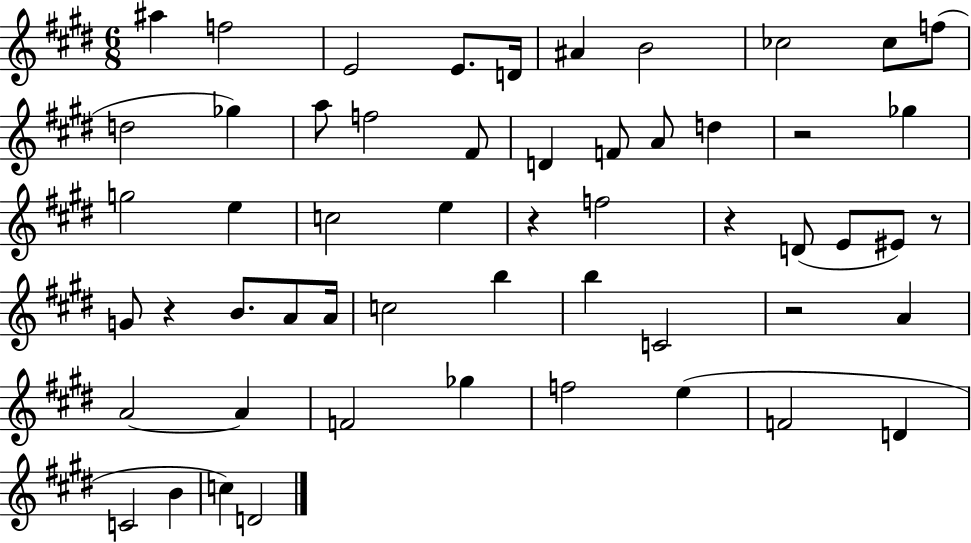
A#5/q F5/h E4/h E4/e. D4/s A#4/q B4/h Cb5/h Cb5/e F5/e D5/h Gb5/q A5/e F5/h F#4/e D4/q F4/e A4/e D5/q R/h Gb5/q G5/h E5/q C5/h E5/q R/q F5/h R/q D4/e E4/e E#4/e R/e G4/e R/q B4/e. A4/e A4/s C5/h B5/q B5/q C4/h R/h A4/q A4/h A4/q F4/h Gb5/q F5/h E5/q F4/h D4/q C4/h B4/q C5/q D4/h